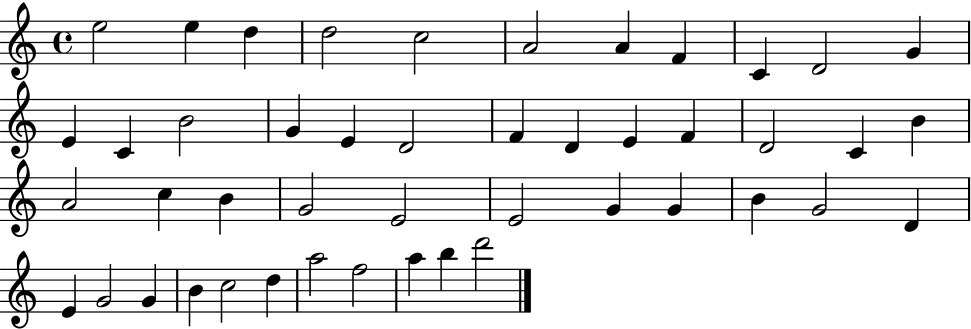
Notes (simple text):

E5/h E5/q D5/q D5/h C5/h A4/h A4/q F4/q C4/q D4/h G4/q E4/q C4/q B4/h G4/q E4/q D4/h F4/q D4/q E4/q F4/q D4/h C4/q B4/q A4/h C5/q B4/q G4/h E4/h E4/h G4/q G4/q B4/q G4/h D4/q E4/q G4/h G4/q B4/q C5/h D5/q A5/h F5/h A5/q B5/q D6/h